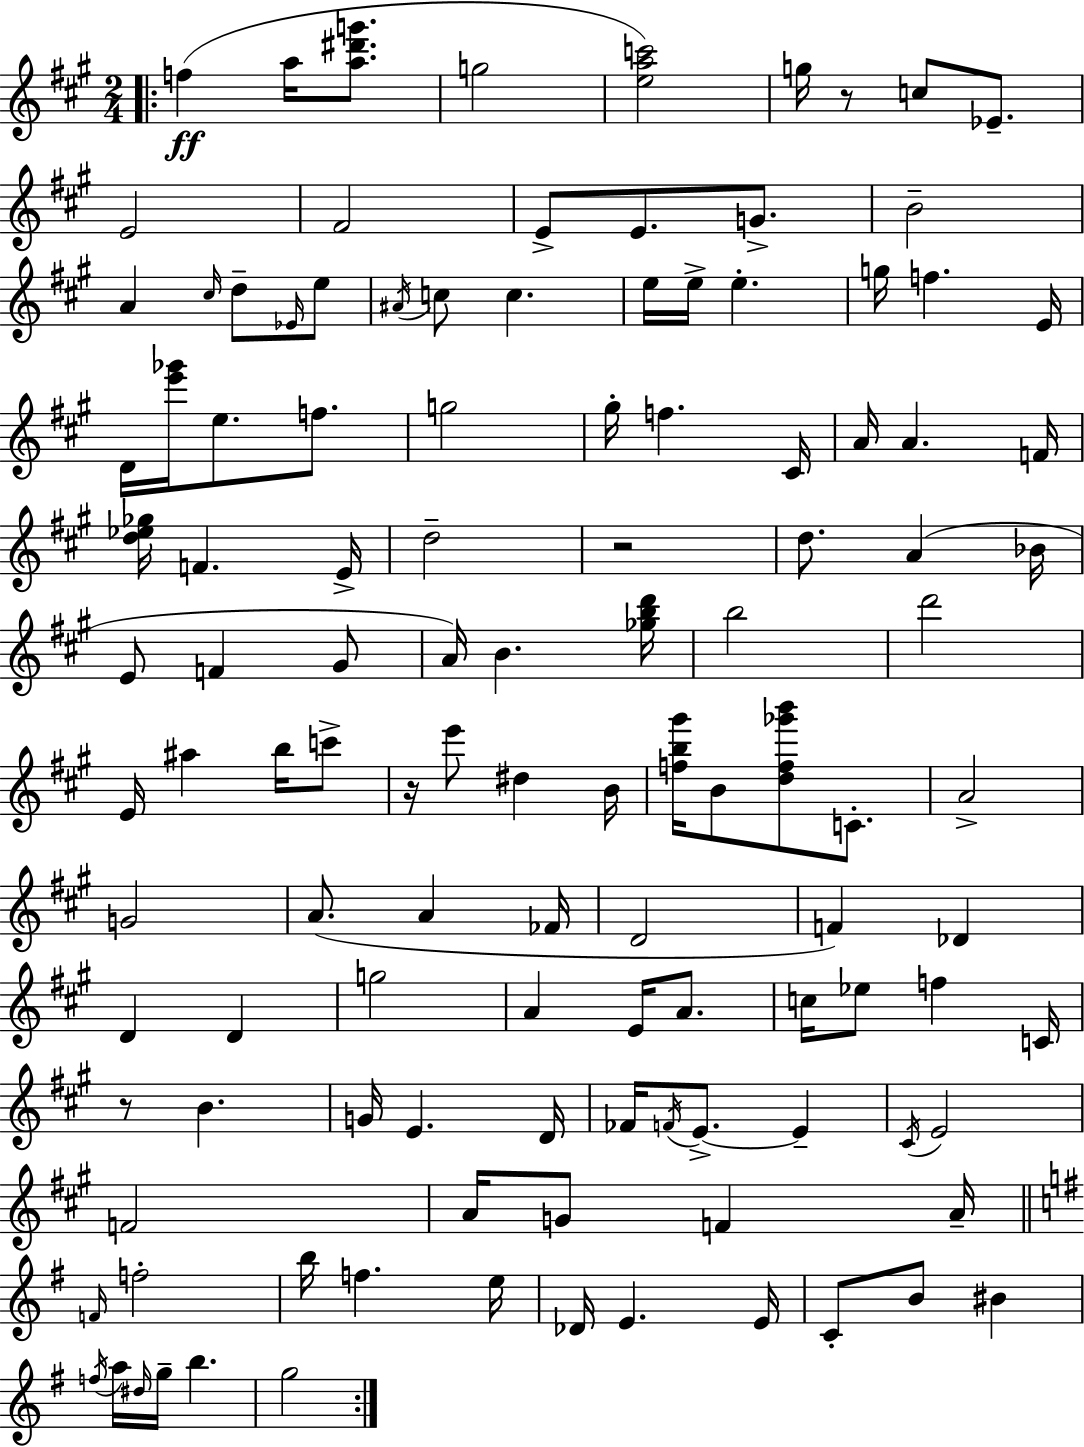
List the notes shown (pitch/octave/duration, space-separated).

F5/q A5/s [A5,D#6,G6]/e. G5/h [E5,A5,C6]/h G5/s R/e C5/e Eb4/e. E4/h F#4/h E4/e E4/e. G4/e. B4/h A4/q {C#5/s} D5/e {Eb4/s} E5/e {A#4/s} C5/e C5/q. E5/s E5/s E5/q. G5/s F5/q. E4/s D4/s [E6,Gb6]/s E5/e. F5/e. G5/h G#5/s F5/q. C#4/s A4/s A4/q. F4/s [D5,Eb5,Gb5]/s F4/q. E4/s D5/h R/h D5/e. A4/q Bb4/s E4/e F4/q G#4/e A4/s B4/q. [Gb5,B5,D6]/s B5/h D6/h E4/s A#5/q B5/s C6/e R/s E6/e D#5/q B4/s [F5,B5,G#6]/s B4/e [D5,F5,Gb6,B6]/e C4/e. A4/h G4/h A4/e. A4/q Fb4/s D4/h F4/q Db4/q D4/q D4/q G5/h A4/q E4/s A4/e. C5/s Eb5/e F5/q C4/s R/e B4/q. G4/s E4/q. D4/s Fb4/s {F4/s} E4/e. E4/q {C#4/s} E4/h F4/h A4/s G4/e F4/q A4/s {F4/s} F5/h B5/s F5/q. E5/s Db4/s E4/q. E4/s C4/e B4/e B#4/q {F5/s} A5/s {D#5/s} G5/s B5/q. G5/h